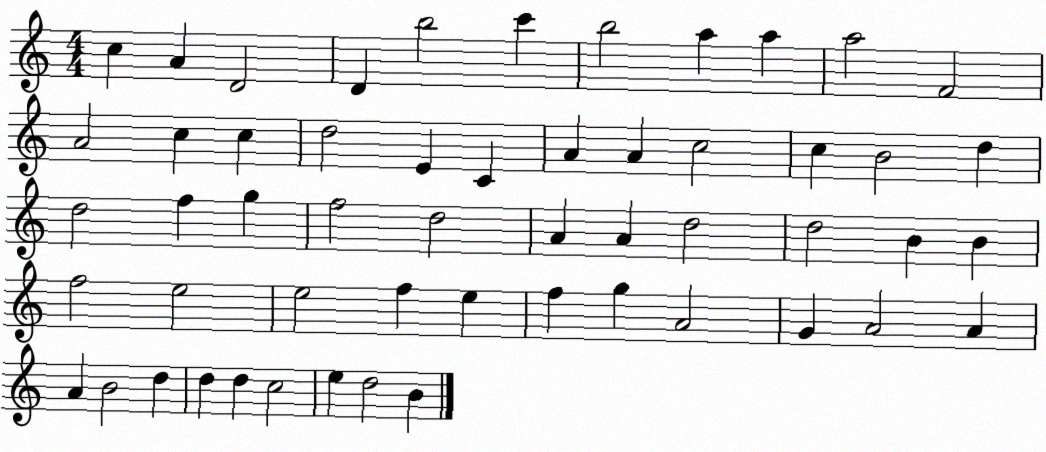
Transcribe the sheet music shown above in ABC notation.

X:1
T:
M:4/4
L:1/8
K:C
c2 A2 D4 | D2 b4 c'2 | b4 a2 a2 | a4 F4 |
A4 c2 c2 | d4 E2 C2 | A2 A2 c4 | c2 B4 d2 |
d4 f2 g2 | f4 d4 | A2 A2 d4 | d4 B2 B2 |
f4 e4 | e4 f2 e2 | f2 g2 A4 | G2 A4 A2 |
A2 B4 d2 | d2 d2 c4 | e2 d4 B2 |]